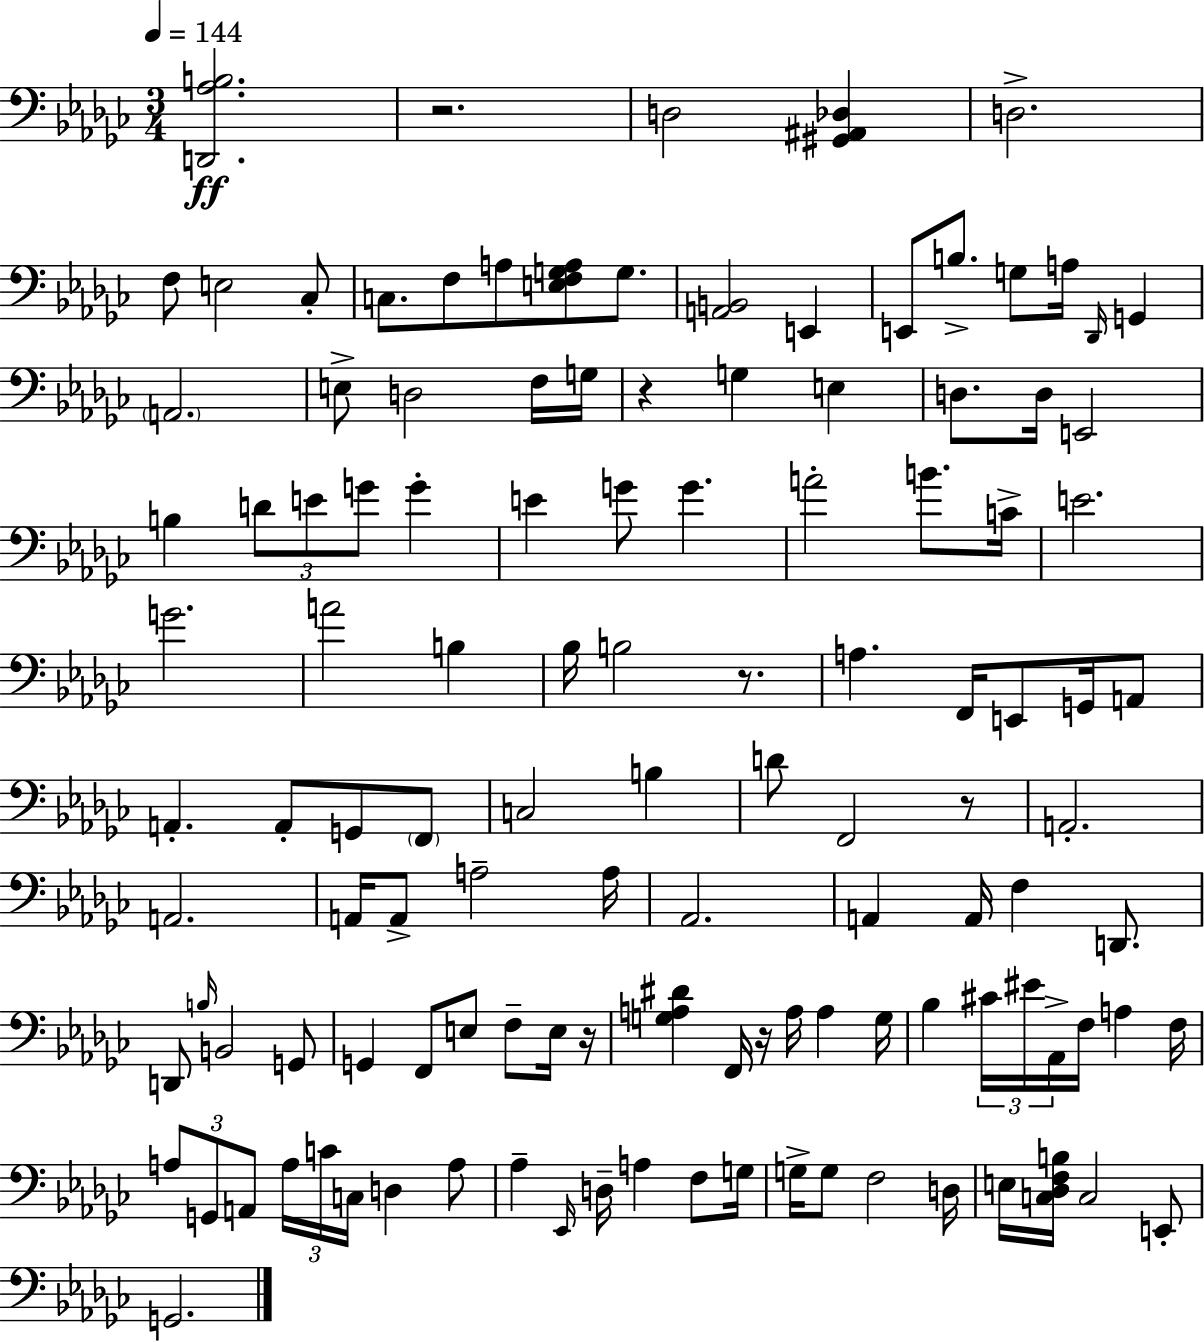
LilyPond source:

{
  \clef bass
  \numericTimeSignature
  \time 3/4
  \key ees \minor
  \tempo 4 = 144
  <d, aes b>2.\ff | r2. | d2 <gis, ais, des>4 | d2.-> | \break f8 e2 ces8-. | c8. f8 a8 <e f g a>8 g8. | <a, b,>2 e,4 | e,8 b8.-> g8 a16 \grace { des,16 } g,4 | \break \parenthesize a,2. | e8-> d2 f16 g16 | r4 g4 e4 | d8. d16 e,2 | \break b4 \tuplet 3/2 { d'8 e'8 g'8 } g'4-. | e'4 g'8 g'4. | a'2-. b'8. c'16-> | e'2. | \break g'2. | a'2 b4 | bes16 b2 r8. | a4. f,16 e,8 g,16 a,8 | \break a,4.-. a,8-. g,8 \parenthesize f,8 | c2 b4 | d'8 f,2 r8 | a,2.-. | \break a,2. | a,16 a,8-> a2-- a16 | aes,2. | a,4 a,16 f4 d,8. | \break d,8 \grace { b16 } b,2 g,8 | g,4 f,8 e8 f8-- e16 r16 | <g a dis'>4 f,16 r16 a16 a4 g16 | bes4 \tuplet 3/2 { cis'16 eis'16 aes,16-> } f16 a4 f16 | \break \tuplet 3/2 { a8 g,8 a,8 } \tuplet 3/2 { a16 c'16 c16 } d4 a8 | aes4-- \grace { ees,16 } d16-- a4 f8 g16 | g16-> g8 f2 d16 | e16 <c des f b>16 c2 e,8-. | \break g,2. | \bar "|."
}